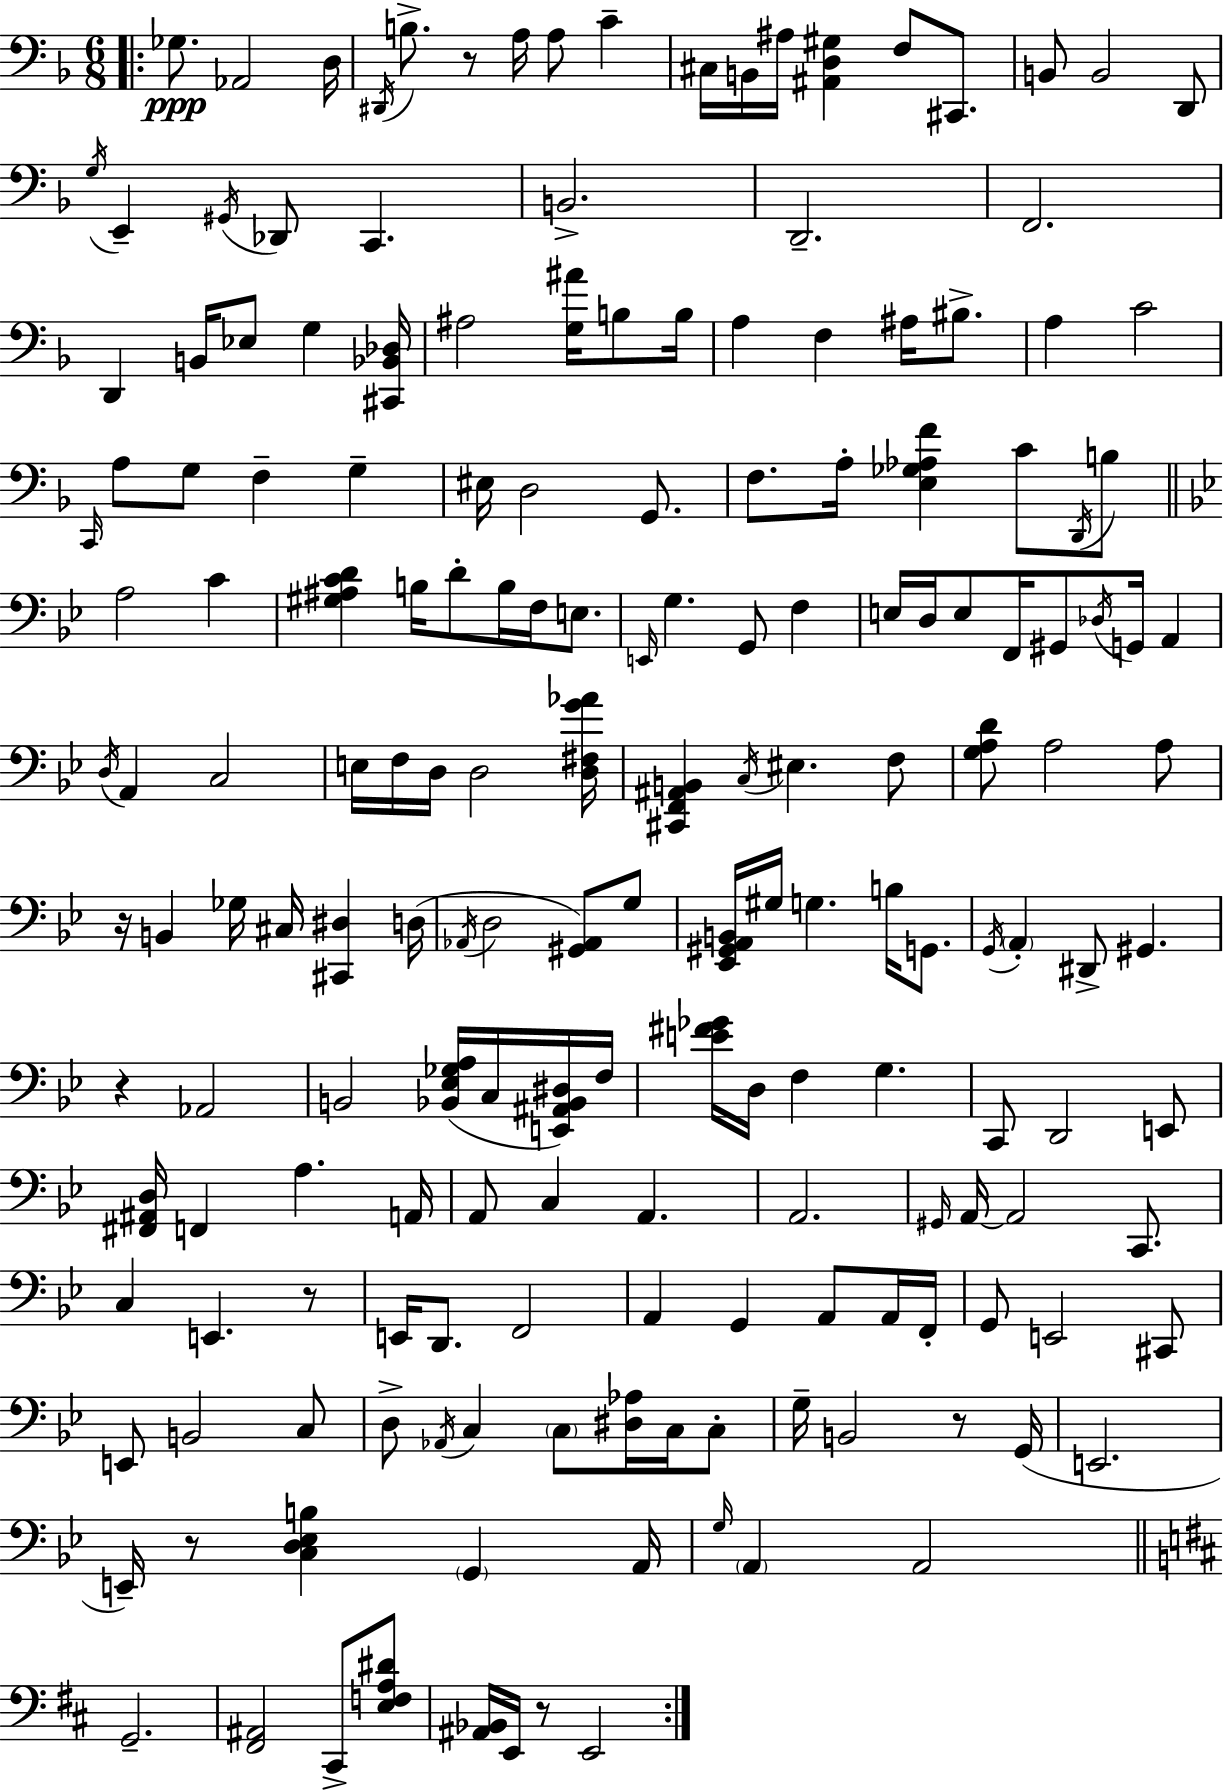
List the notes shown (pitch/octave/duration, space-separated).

Gb3/e. Ab2/h D3/s {D#2/s} B3/e. R/e A3/s A3/e C4/q C#3/s B2/s A#3/s [A#2,D3,G#3]/q F3/e C#2/e. B2/e B2/h D2/e {G3/s} E2/q {G#2/s} Db2/e C2/q. B2/h. D2/h. F2/h. D2/q B2/s Eb3/e G3/q [C#2,Bb2,Db3]/s A#3/h [G3,A#4]/s B3/e B3/s A3/q F3/q A#3/s B#3/e. A3/q C4/h {C2/s} A3/e G3/e F3/q G3/q E#3/s D3/h G2/e. F3/e. A3/s [E3,Gb3,Ab3,F4]/q C4/e {D2/s} B3/e A3/h C4/q [G#3,A#3,C4,D4]/q B3/s D4/e B3/s F3/s E3/e. {E2/s} G3/q. G2/e F3/q E3/s D3/s E3/e F2/s G#2/e {Db3/s} G2/s A2/q {D3/s} A2/q C3/h E3/s F3/s D3/s D3/h [D3,F#3,G4,Ab4]/s [C#2,F2,A#2,B2]/q {C3/s} E#3/q. F3/e [G3,A3,D4]/e A3/h A3/e R/s B2/q Gb3/s C#3/s [C#2,D#3]/q D3/s {Ab2/s} D3/h [G#2,Ab2]/e G3/e [Eb2,G#2,A2,B2]/s G#3/s G3/q. B3/s G2/e. {G2/s} A2/q D#2/e G#2/q. R/q Ab2/h B2/h [Bb2,Eb3,Gb3,A3]/s C3/s [E2,A#2,Bb2,D#3]/s F3/s [E4,F#4,Gb4]/s D3/s F3/q G3/q. C2/e D2/h E2/e [F#2,A#2,D3]/s F2/q A3/q. A2/s A2/e C3/q A2/q. A2/h. {G#2/s} A2/s A2/h C2/e. C3/q E2/q. R/e E2/s D2/e. F2/h A2/q G2/q A2/e A2/s F2/s G2/e E2/h C#2/e E2/e B2/h C3/e D3/e {Ab2/s} C3/q C3/e [D#3,Ab3]/s C3/s C3/e G3/s B2/h R/e G2/s E2/h. E2/s R/e [C3,D3,Eb3,B3]/q G2/q A2/s {G3/s} A2/q A2/h G2/h. [F#2,A#2]/h C#2/e [E3,F3,A3,D#4]/e [A#2,Bb2]/s E2/s R/e E2/h